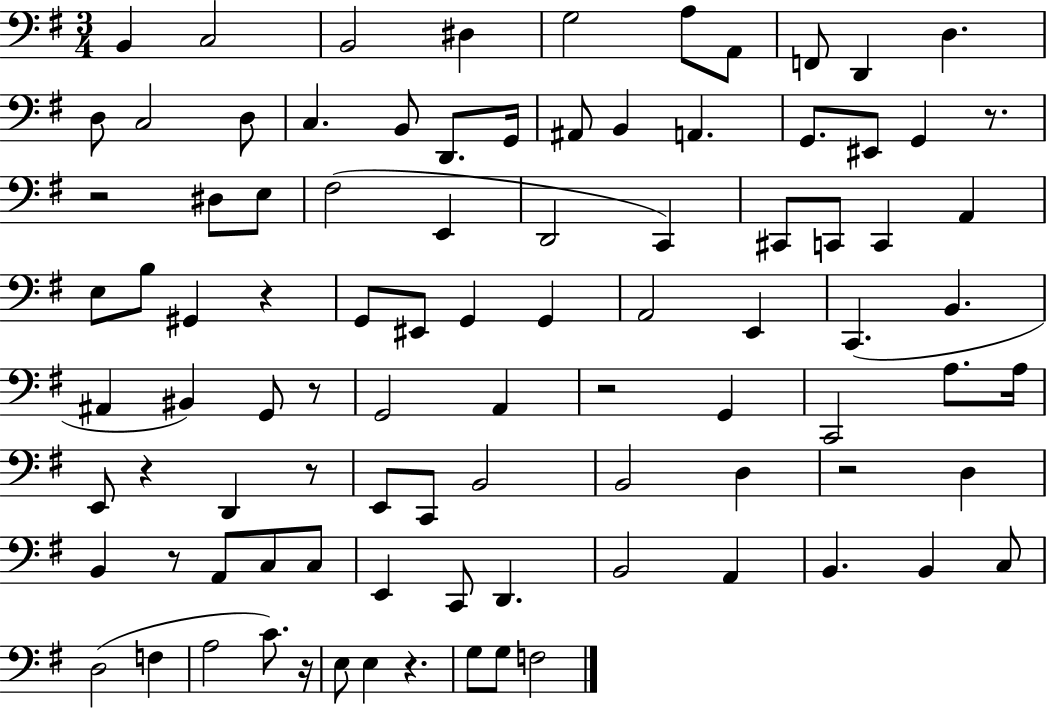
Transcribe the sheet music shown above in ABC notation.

X:1
T:
M:3/4
L:1/8
K:G clef=bass
B,,2 C,4 | B,,4 ^D,2 | G,4 A, A,, | =F,, D,,2 D,3 |
D, C,4 D, | C,3 B,, D,,3/2 G,,/2 | ^A,, B,,2 =A,,3 | G,,3/2 ^E,, G,,2 z3/2 |
z4 ^D, E, | (F,4 E,,2 | D,,4 C,,2) | ^C,, =C,, =C,,2 A,,2 |
E, B, ^G,,2 z2 | G,, ^E,, G,,2 G,,2 | A,,4 E,,2 | (C,,3 B,,3 |
^A,,2 ^B,,2) G,, z | G,,4 A,,2 | z4 G,,2 | C,,4 A,3/2 A,/2 |
E,, z2 D,,2 z | E,, C,, B,,4 | B,,4 D,2 | z4 D,2 |
B,,2 z A,, C, C, | E,,2 C,, D,,3 | B,,4 A,,2 | B,,3 B,,2 C, |
(D,4 =F,2 | A,4 C3/2) z/2 | E, E,2 z3 | G, G, =F,4 |]